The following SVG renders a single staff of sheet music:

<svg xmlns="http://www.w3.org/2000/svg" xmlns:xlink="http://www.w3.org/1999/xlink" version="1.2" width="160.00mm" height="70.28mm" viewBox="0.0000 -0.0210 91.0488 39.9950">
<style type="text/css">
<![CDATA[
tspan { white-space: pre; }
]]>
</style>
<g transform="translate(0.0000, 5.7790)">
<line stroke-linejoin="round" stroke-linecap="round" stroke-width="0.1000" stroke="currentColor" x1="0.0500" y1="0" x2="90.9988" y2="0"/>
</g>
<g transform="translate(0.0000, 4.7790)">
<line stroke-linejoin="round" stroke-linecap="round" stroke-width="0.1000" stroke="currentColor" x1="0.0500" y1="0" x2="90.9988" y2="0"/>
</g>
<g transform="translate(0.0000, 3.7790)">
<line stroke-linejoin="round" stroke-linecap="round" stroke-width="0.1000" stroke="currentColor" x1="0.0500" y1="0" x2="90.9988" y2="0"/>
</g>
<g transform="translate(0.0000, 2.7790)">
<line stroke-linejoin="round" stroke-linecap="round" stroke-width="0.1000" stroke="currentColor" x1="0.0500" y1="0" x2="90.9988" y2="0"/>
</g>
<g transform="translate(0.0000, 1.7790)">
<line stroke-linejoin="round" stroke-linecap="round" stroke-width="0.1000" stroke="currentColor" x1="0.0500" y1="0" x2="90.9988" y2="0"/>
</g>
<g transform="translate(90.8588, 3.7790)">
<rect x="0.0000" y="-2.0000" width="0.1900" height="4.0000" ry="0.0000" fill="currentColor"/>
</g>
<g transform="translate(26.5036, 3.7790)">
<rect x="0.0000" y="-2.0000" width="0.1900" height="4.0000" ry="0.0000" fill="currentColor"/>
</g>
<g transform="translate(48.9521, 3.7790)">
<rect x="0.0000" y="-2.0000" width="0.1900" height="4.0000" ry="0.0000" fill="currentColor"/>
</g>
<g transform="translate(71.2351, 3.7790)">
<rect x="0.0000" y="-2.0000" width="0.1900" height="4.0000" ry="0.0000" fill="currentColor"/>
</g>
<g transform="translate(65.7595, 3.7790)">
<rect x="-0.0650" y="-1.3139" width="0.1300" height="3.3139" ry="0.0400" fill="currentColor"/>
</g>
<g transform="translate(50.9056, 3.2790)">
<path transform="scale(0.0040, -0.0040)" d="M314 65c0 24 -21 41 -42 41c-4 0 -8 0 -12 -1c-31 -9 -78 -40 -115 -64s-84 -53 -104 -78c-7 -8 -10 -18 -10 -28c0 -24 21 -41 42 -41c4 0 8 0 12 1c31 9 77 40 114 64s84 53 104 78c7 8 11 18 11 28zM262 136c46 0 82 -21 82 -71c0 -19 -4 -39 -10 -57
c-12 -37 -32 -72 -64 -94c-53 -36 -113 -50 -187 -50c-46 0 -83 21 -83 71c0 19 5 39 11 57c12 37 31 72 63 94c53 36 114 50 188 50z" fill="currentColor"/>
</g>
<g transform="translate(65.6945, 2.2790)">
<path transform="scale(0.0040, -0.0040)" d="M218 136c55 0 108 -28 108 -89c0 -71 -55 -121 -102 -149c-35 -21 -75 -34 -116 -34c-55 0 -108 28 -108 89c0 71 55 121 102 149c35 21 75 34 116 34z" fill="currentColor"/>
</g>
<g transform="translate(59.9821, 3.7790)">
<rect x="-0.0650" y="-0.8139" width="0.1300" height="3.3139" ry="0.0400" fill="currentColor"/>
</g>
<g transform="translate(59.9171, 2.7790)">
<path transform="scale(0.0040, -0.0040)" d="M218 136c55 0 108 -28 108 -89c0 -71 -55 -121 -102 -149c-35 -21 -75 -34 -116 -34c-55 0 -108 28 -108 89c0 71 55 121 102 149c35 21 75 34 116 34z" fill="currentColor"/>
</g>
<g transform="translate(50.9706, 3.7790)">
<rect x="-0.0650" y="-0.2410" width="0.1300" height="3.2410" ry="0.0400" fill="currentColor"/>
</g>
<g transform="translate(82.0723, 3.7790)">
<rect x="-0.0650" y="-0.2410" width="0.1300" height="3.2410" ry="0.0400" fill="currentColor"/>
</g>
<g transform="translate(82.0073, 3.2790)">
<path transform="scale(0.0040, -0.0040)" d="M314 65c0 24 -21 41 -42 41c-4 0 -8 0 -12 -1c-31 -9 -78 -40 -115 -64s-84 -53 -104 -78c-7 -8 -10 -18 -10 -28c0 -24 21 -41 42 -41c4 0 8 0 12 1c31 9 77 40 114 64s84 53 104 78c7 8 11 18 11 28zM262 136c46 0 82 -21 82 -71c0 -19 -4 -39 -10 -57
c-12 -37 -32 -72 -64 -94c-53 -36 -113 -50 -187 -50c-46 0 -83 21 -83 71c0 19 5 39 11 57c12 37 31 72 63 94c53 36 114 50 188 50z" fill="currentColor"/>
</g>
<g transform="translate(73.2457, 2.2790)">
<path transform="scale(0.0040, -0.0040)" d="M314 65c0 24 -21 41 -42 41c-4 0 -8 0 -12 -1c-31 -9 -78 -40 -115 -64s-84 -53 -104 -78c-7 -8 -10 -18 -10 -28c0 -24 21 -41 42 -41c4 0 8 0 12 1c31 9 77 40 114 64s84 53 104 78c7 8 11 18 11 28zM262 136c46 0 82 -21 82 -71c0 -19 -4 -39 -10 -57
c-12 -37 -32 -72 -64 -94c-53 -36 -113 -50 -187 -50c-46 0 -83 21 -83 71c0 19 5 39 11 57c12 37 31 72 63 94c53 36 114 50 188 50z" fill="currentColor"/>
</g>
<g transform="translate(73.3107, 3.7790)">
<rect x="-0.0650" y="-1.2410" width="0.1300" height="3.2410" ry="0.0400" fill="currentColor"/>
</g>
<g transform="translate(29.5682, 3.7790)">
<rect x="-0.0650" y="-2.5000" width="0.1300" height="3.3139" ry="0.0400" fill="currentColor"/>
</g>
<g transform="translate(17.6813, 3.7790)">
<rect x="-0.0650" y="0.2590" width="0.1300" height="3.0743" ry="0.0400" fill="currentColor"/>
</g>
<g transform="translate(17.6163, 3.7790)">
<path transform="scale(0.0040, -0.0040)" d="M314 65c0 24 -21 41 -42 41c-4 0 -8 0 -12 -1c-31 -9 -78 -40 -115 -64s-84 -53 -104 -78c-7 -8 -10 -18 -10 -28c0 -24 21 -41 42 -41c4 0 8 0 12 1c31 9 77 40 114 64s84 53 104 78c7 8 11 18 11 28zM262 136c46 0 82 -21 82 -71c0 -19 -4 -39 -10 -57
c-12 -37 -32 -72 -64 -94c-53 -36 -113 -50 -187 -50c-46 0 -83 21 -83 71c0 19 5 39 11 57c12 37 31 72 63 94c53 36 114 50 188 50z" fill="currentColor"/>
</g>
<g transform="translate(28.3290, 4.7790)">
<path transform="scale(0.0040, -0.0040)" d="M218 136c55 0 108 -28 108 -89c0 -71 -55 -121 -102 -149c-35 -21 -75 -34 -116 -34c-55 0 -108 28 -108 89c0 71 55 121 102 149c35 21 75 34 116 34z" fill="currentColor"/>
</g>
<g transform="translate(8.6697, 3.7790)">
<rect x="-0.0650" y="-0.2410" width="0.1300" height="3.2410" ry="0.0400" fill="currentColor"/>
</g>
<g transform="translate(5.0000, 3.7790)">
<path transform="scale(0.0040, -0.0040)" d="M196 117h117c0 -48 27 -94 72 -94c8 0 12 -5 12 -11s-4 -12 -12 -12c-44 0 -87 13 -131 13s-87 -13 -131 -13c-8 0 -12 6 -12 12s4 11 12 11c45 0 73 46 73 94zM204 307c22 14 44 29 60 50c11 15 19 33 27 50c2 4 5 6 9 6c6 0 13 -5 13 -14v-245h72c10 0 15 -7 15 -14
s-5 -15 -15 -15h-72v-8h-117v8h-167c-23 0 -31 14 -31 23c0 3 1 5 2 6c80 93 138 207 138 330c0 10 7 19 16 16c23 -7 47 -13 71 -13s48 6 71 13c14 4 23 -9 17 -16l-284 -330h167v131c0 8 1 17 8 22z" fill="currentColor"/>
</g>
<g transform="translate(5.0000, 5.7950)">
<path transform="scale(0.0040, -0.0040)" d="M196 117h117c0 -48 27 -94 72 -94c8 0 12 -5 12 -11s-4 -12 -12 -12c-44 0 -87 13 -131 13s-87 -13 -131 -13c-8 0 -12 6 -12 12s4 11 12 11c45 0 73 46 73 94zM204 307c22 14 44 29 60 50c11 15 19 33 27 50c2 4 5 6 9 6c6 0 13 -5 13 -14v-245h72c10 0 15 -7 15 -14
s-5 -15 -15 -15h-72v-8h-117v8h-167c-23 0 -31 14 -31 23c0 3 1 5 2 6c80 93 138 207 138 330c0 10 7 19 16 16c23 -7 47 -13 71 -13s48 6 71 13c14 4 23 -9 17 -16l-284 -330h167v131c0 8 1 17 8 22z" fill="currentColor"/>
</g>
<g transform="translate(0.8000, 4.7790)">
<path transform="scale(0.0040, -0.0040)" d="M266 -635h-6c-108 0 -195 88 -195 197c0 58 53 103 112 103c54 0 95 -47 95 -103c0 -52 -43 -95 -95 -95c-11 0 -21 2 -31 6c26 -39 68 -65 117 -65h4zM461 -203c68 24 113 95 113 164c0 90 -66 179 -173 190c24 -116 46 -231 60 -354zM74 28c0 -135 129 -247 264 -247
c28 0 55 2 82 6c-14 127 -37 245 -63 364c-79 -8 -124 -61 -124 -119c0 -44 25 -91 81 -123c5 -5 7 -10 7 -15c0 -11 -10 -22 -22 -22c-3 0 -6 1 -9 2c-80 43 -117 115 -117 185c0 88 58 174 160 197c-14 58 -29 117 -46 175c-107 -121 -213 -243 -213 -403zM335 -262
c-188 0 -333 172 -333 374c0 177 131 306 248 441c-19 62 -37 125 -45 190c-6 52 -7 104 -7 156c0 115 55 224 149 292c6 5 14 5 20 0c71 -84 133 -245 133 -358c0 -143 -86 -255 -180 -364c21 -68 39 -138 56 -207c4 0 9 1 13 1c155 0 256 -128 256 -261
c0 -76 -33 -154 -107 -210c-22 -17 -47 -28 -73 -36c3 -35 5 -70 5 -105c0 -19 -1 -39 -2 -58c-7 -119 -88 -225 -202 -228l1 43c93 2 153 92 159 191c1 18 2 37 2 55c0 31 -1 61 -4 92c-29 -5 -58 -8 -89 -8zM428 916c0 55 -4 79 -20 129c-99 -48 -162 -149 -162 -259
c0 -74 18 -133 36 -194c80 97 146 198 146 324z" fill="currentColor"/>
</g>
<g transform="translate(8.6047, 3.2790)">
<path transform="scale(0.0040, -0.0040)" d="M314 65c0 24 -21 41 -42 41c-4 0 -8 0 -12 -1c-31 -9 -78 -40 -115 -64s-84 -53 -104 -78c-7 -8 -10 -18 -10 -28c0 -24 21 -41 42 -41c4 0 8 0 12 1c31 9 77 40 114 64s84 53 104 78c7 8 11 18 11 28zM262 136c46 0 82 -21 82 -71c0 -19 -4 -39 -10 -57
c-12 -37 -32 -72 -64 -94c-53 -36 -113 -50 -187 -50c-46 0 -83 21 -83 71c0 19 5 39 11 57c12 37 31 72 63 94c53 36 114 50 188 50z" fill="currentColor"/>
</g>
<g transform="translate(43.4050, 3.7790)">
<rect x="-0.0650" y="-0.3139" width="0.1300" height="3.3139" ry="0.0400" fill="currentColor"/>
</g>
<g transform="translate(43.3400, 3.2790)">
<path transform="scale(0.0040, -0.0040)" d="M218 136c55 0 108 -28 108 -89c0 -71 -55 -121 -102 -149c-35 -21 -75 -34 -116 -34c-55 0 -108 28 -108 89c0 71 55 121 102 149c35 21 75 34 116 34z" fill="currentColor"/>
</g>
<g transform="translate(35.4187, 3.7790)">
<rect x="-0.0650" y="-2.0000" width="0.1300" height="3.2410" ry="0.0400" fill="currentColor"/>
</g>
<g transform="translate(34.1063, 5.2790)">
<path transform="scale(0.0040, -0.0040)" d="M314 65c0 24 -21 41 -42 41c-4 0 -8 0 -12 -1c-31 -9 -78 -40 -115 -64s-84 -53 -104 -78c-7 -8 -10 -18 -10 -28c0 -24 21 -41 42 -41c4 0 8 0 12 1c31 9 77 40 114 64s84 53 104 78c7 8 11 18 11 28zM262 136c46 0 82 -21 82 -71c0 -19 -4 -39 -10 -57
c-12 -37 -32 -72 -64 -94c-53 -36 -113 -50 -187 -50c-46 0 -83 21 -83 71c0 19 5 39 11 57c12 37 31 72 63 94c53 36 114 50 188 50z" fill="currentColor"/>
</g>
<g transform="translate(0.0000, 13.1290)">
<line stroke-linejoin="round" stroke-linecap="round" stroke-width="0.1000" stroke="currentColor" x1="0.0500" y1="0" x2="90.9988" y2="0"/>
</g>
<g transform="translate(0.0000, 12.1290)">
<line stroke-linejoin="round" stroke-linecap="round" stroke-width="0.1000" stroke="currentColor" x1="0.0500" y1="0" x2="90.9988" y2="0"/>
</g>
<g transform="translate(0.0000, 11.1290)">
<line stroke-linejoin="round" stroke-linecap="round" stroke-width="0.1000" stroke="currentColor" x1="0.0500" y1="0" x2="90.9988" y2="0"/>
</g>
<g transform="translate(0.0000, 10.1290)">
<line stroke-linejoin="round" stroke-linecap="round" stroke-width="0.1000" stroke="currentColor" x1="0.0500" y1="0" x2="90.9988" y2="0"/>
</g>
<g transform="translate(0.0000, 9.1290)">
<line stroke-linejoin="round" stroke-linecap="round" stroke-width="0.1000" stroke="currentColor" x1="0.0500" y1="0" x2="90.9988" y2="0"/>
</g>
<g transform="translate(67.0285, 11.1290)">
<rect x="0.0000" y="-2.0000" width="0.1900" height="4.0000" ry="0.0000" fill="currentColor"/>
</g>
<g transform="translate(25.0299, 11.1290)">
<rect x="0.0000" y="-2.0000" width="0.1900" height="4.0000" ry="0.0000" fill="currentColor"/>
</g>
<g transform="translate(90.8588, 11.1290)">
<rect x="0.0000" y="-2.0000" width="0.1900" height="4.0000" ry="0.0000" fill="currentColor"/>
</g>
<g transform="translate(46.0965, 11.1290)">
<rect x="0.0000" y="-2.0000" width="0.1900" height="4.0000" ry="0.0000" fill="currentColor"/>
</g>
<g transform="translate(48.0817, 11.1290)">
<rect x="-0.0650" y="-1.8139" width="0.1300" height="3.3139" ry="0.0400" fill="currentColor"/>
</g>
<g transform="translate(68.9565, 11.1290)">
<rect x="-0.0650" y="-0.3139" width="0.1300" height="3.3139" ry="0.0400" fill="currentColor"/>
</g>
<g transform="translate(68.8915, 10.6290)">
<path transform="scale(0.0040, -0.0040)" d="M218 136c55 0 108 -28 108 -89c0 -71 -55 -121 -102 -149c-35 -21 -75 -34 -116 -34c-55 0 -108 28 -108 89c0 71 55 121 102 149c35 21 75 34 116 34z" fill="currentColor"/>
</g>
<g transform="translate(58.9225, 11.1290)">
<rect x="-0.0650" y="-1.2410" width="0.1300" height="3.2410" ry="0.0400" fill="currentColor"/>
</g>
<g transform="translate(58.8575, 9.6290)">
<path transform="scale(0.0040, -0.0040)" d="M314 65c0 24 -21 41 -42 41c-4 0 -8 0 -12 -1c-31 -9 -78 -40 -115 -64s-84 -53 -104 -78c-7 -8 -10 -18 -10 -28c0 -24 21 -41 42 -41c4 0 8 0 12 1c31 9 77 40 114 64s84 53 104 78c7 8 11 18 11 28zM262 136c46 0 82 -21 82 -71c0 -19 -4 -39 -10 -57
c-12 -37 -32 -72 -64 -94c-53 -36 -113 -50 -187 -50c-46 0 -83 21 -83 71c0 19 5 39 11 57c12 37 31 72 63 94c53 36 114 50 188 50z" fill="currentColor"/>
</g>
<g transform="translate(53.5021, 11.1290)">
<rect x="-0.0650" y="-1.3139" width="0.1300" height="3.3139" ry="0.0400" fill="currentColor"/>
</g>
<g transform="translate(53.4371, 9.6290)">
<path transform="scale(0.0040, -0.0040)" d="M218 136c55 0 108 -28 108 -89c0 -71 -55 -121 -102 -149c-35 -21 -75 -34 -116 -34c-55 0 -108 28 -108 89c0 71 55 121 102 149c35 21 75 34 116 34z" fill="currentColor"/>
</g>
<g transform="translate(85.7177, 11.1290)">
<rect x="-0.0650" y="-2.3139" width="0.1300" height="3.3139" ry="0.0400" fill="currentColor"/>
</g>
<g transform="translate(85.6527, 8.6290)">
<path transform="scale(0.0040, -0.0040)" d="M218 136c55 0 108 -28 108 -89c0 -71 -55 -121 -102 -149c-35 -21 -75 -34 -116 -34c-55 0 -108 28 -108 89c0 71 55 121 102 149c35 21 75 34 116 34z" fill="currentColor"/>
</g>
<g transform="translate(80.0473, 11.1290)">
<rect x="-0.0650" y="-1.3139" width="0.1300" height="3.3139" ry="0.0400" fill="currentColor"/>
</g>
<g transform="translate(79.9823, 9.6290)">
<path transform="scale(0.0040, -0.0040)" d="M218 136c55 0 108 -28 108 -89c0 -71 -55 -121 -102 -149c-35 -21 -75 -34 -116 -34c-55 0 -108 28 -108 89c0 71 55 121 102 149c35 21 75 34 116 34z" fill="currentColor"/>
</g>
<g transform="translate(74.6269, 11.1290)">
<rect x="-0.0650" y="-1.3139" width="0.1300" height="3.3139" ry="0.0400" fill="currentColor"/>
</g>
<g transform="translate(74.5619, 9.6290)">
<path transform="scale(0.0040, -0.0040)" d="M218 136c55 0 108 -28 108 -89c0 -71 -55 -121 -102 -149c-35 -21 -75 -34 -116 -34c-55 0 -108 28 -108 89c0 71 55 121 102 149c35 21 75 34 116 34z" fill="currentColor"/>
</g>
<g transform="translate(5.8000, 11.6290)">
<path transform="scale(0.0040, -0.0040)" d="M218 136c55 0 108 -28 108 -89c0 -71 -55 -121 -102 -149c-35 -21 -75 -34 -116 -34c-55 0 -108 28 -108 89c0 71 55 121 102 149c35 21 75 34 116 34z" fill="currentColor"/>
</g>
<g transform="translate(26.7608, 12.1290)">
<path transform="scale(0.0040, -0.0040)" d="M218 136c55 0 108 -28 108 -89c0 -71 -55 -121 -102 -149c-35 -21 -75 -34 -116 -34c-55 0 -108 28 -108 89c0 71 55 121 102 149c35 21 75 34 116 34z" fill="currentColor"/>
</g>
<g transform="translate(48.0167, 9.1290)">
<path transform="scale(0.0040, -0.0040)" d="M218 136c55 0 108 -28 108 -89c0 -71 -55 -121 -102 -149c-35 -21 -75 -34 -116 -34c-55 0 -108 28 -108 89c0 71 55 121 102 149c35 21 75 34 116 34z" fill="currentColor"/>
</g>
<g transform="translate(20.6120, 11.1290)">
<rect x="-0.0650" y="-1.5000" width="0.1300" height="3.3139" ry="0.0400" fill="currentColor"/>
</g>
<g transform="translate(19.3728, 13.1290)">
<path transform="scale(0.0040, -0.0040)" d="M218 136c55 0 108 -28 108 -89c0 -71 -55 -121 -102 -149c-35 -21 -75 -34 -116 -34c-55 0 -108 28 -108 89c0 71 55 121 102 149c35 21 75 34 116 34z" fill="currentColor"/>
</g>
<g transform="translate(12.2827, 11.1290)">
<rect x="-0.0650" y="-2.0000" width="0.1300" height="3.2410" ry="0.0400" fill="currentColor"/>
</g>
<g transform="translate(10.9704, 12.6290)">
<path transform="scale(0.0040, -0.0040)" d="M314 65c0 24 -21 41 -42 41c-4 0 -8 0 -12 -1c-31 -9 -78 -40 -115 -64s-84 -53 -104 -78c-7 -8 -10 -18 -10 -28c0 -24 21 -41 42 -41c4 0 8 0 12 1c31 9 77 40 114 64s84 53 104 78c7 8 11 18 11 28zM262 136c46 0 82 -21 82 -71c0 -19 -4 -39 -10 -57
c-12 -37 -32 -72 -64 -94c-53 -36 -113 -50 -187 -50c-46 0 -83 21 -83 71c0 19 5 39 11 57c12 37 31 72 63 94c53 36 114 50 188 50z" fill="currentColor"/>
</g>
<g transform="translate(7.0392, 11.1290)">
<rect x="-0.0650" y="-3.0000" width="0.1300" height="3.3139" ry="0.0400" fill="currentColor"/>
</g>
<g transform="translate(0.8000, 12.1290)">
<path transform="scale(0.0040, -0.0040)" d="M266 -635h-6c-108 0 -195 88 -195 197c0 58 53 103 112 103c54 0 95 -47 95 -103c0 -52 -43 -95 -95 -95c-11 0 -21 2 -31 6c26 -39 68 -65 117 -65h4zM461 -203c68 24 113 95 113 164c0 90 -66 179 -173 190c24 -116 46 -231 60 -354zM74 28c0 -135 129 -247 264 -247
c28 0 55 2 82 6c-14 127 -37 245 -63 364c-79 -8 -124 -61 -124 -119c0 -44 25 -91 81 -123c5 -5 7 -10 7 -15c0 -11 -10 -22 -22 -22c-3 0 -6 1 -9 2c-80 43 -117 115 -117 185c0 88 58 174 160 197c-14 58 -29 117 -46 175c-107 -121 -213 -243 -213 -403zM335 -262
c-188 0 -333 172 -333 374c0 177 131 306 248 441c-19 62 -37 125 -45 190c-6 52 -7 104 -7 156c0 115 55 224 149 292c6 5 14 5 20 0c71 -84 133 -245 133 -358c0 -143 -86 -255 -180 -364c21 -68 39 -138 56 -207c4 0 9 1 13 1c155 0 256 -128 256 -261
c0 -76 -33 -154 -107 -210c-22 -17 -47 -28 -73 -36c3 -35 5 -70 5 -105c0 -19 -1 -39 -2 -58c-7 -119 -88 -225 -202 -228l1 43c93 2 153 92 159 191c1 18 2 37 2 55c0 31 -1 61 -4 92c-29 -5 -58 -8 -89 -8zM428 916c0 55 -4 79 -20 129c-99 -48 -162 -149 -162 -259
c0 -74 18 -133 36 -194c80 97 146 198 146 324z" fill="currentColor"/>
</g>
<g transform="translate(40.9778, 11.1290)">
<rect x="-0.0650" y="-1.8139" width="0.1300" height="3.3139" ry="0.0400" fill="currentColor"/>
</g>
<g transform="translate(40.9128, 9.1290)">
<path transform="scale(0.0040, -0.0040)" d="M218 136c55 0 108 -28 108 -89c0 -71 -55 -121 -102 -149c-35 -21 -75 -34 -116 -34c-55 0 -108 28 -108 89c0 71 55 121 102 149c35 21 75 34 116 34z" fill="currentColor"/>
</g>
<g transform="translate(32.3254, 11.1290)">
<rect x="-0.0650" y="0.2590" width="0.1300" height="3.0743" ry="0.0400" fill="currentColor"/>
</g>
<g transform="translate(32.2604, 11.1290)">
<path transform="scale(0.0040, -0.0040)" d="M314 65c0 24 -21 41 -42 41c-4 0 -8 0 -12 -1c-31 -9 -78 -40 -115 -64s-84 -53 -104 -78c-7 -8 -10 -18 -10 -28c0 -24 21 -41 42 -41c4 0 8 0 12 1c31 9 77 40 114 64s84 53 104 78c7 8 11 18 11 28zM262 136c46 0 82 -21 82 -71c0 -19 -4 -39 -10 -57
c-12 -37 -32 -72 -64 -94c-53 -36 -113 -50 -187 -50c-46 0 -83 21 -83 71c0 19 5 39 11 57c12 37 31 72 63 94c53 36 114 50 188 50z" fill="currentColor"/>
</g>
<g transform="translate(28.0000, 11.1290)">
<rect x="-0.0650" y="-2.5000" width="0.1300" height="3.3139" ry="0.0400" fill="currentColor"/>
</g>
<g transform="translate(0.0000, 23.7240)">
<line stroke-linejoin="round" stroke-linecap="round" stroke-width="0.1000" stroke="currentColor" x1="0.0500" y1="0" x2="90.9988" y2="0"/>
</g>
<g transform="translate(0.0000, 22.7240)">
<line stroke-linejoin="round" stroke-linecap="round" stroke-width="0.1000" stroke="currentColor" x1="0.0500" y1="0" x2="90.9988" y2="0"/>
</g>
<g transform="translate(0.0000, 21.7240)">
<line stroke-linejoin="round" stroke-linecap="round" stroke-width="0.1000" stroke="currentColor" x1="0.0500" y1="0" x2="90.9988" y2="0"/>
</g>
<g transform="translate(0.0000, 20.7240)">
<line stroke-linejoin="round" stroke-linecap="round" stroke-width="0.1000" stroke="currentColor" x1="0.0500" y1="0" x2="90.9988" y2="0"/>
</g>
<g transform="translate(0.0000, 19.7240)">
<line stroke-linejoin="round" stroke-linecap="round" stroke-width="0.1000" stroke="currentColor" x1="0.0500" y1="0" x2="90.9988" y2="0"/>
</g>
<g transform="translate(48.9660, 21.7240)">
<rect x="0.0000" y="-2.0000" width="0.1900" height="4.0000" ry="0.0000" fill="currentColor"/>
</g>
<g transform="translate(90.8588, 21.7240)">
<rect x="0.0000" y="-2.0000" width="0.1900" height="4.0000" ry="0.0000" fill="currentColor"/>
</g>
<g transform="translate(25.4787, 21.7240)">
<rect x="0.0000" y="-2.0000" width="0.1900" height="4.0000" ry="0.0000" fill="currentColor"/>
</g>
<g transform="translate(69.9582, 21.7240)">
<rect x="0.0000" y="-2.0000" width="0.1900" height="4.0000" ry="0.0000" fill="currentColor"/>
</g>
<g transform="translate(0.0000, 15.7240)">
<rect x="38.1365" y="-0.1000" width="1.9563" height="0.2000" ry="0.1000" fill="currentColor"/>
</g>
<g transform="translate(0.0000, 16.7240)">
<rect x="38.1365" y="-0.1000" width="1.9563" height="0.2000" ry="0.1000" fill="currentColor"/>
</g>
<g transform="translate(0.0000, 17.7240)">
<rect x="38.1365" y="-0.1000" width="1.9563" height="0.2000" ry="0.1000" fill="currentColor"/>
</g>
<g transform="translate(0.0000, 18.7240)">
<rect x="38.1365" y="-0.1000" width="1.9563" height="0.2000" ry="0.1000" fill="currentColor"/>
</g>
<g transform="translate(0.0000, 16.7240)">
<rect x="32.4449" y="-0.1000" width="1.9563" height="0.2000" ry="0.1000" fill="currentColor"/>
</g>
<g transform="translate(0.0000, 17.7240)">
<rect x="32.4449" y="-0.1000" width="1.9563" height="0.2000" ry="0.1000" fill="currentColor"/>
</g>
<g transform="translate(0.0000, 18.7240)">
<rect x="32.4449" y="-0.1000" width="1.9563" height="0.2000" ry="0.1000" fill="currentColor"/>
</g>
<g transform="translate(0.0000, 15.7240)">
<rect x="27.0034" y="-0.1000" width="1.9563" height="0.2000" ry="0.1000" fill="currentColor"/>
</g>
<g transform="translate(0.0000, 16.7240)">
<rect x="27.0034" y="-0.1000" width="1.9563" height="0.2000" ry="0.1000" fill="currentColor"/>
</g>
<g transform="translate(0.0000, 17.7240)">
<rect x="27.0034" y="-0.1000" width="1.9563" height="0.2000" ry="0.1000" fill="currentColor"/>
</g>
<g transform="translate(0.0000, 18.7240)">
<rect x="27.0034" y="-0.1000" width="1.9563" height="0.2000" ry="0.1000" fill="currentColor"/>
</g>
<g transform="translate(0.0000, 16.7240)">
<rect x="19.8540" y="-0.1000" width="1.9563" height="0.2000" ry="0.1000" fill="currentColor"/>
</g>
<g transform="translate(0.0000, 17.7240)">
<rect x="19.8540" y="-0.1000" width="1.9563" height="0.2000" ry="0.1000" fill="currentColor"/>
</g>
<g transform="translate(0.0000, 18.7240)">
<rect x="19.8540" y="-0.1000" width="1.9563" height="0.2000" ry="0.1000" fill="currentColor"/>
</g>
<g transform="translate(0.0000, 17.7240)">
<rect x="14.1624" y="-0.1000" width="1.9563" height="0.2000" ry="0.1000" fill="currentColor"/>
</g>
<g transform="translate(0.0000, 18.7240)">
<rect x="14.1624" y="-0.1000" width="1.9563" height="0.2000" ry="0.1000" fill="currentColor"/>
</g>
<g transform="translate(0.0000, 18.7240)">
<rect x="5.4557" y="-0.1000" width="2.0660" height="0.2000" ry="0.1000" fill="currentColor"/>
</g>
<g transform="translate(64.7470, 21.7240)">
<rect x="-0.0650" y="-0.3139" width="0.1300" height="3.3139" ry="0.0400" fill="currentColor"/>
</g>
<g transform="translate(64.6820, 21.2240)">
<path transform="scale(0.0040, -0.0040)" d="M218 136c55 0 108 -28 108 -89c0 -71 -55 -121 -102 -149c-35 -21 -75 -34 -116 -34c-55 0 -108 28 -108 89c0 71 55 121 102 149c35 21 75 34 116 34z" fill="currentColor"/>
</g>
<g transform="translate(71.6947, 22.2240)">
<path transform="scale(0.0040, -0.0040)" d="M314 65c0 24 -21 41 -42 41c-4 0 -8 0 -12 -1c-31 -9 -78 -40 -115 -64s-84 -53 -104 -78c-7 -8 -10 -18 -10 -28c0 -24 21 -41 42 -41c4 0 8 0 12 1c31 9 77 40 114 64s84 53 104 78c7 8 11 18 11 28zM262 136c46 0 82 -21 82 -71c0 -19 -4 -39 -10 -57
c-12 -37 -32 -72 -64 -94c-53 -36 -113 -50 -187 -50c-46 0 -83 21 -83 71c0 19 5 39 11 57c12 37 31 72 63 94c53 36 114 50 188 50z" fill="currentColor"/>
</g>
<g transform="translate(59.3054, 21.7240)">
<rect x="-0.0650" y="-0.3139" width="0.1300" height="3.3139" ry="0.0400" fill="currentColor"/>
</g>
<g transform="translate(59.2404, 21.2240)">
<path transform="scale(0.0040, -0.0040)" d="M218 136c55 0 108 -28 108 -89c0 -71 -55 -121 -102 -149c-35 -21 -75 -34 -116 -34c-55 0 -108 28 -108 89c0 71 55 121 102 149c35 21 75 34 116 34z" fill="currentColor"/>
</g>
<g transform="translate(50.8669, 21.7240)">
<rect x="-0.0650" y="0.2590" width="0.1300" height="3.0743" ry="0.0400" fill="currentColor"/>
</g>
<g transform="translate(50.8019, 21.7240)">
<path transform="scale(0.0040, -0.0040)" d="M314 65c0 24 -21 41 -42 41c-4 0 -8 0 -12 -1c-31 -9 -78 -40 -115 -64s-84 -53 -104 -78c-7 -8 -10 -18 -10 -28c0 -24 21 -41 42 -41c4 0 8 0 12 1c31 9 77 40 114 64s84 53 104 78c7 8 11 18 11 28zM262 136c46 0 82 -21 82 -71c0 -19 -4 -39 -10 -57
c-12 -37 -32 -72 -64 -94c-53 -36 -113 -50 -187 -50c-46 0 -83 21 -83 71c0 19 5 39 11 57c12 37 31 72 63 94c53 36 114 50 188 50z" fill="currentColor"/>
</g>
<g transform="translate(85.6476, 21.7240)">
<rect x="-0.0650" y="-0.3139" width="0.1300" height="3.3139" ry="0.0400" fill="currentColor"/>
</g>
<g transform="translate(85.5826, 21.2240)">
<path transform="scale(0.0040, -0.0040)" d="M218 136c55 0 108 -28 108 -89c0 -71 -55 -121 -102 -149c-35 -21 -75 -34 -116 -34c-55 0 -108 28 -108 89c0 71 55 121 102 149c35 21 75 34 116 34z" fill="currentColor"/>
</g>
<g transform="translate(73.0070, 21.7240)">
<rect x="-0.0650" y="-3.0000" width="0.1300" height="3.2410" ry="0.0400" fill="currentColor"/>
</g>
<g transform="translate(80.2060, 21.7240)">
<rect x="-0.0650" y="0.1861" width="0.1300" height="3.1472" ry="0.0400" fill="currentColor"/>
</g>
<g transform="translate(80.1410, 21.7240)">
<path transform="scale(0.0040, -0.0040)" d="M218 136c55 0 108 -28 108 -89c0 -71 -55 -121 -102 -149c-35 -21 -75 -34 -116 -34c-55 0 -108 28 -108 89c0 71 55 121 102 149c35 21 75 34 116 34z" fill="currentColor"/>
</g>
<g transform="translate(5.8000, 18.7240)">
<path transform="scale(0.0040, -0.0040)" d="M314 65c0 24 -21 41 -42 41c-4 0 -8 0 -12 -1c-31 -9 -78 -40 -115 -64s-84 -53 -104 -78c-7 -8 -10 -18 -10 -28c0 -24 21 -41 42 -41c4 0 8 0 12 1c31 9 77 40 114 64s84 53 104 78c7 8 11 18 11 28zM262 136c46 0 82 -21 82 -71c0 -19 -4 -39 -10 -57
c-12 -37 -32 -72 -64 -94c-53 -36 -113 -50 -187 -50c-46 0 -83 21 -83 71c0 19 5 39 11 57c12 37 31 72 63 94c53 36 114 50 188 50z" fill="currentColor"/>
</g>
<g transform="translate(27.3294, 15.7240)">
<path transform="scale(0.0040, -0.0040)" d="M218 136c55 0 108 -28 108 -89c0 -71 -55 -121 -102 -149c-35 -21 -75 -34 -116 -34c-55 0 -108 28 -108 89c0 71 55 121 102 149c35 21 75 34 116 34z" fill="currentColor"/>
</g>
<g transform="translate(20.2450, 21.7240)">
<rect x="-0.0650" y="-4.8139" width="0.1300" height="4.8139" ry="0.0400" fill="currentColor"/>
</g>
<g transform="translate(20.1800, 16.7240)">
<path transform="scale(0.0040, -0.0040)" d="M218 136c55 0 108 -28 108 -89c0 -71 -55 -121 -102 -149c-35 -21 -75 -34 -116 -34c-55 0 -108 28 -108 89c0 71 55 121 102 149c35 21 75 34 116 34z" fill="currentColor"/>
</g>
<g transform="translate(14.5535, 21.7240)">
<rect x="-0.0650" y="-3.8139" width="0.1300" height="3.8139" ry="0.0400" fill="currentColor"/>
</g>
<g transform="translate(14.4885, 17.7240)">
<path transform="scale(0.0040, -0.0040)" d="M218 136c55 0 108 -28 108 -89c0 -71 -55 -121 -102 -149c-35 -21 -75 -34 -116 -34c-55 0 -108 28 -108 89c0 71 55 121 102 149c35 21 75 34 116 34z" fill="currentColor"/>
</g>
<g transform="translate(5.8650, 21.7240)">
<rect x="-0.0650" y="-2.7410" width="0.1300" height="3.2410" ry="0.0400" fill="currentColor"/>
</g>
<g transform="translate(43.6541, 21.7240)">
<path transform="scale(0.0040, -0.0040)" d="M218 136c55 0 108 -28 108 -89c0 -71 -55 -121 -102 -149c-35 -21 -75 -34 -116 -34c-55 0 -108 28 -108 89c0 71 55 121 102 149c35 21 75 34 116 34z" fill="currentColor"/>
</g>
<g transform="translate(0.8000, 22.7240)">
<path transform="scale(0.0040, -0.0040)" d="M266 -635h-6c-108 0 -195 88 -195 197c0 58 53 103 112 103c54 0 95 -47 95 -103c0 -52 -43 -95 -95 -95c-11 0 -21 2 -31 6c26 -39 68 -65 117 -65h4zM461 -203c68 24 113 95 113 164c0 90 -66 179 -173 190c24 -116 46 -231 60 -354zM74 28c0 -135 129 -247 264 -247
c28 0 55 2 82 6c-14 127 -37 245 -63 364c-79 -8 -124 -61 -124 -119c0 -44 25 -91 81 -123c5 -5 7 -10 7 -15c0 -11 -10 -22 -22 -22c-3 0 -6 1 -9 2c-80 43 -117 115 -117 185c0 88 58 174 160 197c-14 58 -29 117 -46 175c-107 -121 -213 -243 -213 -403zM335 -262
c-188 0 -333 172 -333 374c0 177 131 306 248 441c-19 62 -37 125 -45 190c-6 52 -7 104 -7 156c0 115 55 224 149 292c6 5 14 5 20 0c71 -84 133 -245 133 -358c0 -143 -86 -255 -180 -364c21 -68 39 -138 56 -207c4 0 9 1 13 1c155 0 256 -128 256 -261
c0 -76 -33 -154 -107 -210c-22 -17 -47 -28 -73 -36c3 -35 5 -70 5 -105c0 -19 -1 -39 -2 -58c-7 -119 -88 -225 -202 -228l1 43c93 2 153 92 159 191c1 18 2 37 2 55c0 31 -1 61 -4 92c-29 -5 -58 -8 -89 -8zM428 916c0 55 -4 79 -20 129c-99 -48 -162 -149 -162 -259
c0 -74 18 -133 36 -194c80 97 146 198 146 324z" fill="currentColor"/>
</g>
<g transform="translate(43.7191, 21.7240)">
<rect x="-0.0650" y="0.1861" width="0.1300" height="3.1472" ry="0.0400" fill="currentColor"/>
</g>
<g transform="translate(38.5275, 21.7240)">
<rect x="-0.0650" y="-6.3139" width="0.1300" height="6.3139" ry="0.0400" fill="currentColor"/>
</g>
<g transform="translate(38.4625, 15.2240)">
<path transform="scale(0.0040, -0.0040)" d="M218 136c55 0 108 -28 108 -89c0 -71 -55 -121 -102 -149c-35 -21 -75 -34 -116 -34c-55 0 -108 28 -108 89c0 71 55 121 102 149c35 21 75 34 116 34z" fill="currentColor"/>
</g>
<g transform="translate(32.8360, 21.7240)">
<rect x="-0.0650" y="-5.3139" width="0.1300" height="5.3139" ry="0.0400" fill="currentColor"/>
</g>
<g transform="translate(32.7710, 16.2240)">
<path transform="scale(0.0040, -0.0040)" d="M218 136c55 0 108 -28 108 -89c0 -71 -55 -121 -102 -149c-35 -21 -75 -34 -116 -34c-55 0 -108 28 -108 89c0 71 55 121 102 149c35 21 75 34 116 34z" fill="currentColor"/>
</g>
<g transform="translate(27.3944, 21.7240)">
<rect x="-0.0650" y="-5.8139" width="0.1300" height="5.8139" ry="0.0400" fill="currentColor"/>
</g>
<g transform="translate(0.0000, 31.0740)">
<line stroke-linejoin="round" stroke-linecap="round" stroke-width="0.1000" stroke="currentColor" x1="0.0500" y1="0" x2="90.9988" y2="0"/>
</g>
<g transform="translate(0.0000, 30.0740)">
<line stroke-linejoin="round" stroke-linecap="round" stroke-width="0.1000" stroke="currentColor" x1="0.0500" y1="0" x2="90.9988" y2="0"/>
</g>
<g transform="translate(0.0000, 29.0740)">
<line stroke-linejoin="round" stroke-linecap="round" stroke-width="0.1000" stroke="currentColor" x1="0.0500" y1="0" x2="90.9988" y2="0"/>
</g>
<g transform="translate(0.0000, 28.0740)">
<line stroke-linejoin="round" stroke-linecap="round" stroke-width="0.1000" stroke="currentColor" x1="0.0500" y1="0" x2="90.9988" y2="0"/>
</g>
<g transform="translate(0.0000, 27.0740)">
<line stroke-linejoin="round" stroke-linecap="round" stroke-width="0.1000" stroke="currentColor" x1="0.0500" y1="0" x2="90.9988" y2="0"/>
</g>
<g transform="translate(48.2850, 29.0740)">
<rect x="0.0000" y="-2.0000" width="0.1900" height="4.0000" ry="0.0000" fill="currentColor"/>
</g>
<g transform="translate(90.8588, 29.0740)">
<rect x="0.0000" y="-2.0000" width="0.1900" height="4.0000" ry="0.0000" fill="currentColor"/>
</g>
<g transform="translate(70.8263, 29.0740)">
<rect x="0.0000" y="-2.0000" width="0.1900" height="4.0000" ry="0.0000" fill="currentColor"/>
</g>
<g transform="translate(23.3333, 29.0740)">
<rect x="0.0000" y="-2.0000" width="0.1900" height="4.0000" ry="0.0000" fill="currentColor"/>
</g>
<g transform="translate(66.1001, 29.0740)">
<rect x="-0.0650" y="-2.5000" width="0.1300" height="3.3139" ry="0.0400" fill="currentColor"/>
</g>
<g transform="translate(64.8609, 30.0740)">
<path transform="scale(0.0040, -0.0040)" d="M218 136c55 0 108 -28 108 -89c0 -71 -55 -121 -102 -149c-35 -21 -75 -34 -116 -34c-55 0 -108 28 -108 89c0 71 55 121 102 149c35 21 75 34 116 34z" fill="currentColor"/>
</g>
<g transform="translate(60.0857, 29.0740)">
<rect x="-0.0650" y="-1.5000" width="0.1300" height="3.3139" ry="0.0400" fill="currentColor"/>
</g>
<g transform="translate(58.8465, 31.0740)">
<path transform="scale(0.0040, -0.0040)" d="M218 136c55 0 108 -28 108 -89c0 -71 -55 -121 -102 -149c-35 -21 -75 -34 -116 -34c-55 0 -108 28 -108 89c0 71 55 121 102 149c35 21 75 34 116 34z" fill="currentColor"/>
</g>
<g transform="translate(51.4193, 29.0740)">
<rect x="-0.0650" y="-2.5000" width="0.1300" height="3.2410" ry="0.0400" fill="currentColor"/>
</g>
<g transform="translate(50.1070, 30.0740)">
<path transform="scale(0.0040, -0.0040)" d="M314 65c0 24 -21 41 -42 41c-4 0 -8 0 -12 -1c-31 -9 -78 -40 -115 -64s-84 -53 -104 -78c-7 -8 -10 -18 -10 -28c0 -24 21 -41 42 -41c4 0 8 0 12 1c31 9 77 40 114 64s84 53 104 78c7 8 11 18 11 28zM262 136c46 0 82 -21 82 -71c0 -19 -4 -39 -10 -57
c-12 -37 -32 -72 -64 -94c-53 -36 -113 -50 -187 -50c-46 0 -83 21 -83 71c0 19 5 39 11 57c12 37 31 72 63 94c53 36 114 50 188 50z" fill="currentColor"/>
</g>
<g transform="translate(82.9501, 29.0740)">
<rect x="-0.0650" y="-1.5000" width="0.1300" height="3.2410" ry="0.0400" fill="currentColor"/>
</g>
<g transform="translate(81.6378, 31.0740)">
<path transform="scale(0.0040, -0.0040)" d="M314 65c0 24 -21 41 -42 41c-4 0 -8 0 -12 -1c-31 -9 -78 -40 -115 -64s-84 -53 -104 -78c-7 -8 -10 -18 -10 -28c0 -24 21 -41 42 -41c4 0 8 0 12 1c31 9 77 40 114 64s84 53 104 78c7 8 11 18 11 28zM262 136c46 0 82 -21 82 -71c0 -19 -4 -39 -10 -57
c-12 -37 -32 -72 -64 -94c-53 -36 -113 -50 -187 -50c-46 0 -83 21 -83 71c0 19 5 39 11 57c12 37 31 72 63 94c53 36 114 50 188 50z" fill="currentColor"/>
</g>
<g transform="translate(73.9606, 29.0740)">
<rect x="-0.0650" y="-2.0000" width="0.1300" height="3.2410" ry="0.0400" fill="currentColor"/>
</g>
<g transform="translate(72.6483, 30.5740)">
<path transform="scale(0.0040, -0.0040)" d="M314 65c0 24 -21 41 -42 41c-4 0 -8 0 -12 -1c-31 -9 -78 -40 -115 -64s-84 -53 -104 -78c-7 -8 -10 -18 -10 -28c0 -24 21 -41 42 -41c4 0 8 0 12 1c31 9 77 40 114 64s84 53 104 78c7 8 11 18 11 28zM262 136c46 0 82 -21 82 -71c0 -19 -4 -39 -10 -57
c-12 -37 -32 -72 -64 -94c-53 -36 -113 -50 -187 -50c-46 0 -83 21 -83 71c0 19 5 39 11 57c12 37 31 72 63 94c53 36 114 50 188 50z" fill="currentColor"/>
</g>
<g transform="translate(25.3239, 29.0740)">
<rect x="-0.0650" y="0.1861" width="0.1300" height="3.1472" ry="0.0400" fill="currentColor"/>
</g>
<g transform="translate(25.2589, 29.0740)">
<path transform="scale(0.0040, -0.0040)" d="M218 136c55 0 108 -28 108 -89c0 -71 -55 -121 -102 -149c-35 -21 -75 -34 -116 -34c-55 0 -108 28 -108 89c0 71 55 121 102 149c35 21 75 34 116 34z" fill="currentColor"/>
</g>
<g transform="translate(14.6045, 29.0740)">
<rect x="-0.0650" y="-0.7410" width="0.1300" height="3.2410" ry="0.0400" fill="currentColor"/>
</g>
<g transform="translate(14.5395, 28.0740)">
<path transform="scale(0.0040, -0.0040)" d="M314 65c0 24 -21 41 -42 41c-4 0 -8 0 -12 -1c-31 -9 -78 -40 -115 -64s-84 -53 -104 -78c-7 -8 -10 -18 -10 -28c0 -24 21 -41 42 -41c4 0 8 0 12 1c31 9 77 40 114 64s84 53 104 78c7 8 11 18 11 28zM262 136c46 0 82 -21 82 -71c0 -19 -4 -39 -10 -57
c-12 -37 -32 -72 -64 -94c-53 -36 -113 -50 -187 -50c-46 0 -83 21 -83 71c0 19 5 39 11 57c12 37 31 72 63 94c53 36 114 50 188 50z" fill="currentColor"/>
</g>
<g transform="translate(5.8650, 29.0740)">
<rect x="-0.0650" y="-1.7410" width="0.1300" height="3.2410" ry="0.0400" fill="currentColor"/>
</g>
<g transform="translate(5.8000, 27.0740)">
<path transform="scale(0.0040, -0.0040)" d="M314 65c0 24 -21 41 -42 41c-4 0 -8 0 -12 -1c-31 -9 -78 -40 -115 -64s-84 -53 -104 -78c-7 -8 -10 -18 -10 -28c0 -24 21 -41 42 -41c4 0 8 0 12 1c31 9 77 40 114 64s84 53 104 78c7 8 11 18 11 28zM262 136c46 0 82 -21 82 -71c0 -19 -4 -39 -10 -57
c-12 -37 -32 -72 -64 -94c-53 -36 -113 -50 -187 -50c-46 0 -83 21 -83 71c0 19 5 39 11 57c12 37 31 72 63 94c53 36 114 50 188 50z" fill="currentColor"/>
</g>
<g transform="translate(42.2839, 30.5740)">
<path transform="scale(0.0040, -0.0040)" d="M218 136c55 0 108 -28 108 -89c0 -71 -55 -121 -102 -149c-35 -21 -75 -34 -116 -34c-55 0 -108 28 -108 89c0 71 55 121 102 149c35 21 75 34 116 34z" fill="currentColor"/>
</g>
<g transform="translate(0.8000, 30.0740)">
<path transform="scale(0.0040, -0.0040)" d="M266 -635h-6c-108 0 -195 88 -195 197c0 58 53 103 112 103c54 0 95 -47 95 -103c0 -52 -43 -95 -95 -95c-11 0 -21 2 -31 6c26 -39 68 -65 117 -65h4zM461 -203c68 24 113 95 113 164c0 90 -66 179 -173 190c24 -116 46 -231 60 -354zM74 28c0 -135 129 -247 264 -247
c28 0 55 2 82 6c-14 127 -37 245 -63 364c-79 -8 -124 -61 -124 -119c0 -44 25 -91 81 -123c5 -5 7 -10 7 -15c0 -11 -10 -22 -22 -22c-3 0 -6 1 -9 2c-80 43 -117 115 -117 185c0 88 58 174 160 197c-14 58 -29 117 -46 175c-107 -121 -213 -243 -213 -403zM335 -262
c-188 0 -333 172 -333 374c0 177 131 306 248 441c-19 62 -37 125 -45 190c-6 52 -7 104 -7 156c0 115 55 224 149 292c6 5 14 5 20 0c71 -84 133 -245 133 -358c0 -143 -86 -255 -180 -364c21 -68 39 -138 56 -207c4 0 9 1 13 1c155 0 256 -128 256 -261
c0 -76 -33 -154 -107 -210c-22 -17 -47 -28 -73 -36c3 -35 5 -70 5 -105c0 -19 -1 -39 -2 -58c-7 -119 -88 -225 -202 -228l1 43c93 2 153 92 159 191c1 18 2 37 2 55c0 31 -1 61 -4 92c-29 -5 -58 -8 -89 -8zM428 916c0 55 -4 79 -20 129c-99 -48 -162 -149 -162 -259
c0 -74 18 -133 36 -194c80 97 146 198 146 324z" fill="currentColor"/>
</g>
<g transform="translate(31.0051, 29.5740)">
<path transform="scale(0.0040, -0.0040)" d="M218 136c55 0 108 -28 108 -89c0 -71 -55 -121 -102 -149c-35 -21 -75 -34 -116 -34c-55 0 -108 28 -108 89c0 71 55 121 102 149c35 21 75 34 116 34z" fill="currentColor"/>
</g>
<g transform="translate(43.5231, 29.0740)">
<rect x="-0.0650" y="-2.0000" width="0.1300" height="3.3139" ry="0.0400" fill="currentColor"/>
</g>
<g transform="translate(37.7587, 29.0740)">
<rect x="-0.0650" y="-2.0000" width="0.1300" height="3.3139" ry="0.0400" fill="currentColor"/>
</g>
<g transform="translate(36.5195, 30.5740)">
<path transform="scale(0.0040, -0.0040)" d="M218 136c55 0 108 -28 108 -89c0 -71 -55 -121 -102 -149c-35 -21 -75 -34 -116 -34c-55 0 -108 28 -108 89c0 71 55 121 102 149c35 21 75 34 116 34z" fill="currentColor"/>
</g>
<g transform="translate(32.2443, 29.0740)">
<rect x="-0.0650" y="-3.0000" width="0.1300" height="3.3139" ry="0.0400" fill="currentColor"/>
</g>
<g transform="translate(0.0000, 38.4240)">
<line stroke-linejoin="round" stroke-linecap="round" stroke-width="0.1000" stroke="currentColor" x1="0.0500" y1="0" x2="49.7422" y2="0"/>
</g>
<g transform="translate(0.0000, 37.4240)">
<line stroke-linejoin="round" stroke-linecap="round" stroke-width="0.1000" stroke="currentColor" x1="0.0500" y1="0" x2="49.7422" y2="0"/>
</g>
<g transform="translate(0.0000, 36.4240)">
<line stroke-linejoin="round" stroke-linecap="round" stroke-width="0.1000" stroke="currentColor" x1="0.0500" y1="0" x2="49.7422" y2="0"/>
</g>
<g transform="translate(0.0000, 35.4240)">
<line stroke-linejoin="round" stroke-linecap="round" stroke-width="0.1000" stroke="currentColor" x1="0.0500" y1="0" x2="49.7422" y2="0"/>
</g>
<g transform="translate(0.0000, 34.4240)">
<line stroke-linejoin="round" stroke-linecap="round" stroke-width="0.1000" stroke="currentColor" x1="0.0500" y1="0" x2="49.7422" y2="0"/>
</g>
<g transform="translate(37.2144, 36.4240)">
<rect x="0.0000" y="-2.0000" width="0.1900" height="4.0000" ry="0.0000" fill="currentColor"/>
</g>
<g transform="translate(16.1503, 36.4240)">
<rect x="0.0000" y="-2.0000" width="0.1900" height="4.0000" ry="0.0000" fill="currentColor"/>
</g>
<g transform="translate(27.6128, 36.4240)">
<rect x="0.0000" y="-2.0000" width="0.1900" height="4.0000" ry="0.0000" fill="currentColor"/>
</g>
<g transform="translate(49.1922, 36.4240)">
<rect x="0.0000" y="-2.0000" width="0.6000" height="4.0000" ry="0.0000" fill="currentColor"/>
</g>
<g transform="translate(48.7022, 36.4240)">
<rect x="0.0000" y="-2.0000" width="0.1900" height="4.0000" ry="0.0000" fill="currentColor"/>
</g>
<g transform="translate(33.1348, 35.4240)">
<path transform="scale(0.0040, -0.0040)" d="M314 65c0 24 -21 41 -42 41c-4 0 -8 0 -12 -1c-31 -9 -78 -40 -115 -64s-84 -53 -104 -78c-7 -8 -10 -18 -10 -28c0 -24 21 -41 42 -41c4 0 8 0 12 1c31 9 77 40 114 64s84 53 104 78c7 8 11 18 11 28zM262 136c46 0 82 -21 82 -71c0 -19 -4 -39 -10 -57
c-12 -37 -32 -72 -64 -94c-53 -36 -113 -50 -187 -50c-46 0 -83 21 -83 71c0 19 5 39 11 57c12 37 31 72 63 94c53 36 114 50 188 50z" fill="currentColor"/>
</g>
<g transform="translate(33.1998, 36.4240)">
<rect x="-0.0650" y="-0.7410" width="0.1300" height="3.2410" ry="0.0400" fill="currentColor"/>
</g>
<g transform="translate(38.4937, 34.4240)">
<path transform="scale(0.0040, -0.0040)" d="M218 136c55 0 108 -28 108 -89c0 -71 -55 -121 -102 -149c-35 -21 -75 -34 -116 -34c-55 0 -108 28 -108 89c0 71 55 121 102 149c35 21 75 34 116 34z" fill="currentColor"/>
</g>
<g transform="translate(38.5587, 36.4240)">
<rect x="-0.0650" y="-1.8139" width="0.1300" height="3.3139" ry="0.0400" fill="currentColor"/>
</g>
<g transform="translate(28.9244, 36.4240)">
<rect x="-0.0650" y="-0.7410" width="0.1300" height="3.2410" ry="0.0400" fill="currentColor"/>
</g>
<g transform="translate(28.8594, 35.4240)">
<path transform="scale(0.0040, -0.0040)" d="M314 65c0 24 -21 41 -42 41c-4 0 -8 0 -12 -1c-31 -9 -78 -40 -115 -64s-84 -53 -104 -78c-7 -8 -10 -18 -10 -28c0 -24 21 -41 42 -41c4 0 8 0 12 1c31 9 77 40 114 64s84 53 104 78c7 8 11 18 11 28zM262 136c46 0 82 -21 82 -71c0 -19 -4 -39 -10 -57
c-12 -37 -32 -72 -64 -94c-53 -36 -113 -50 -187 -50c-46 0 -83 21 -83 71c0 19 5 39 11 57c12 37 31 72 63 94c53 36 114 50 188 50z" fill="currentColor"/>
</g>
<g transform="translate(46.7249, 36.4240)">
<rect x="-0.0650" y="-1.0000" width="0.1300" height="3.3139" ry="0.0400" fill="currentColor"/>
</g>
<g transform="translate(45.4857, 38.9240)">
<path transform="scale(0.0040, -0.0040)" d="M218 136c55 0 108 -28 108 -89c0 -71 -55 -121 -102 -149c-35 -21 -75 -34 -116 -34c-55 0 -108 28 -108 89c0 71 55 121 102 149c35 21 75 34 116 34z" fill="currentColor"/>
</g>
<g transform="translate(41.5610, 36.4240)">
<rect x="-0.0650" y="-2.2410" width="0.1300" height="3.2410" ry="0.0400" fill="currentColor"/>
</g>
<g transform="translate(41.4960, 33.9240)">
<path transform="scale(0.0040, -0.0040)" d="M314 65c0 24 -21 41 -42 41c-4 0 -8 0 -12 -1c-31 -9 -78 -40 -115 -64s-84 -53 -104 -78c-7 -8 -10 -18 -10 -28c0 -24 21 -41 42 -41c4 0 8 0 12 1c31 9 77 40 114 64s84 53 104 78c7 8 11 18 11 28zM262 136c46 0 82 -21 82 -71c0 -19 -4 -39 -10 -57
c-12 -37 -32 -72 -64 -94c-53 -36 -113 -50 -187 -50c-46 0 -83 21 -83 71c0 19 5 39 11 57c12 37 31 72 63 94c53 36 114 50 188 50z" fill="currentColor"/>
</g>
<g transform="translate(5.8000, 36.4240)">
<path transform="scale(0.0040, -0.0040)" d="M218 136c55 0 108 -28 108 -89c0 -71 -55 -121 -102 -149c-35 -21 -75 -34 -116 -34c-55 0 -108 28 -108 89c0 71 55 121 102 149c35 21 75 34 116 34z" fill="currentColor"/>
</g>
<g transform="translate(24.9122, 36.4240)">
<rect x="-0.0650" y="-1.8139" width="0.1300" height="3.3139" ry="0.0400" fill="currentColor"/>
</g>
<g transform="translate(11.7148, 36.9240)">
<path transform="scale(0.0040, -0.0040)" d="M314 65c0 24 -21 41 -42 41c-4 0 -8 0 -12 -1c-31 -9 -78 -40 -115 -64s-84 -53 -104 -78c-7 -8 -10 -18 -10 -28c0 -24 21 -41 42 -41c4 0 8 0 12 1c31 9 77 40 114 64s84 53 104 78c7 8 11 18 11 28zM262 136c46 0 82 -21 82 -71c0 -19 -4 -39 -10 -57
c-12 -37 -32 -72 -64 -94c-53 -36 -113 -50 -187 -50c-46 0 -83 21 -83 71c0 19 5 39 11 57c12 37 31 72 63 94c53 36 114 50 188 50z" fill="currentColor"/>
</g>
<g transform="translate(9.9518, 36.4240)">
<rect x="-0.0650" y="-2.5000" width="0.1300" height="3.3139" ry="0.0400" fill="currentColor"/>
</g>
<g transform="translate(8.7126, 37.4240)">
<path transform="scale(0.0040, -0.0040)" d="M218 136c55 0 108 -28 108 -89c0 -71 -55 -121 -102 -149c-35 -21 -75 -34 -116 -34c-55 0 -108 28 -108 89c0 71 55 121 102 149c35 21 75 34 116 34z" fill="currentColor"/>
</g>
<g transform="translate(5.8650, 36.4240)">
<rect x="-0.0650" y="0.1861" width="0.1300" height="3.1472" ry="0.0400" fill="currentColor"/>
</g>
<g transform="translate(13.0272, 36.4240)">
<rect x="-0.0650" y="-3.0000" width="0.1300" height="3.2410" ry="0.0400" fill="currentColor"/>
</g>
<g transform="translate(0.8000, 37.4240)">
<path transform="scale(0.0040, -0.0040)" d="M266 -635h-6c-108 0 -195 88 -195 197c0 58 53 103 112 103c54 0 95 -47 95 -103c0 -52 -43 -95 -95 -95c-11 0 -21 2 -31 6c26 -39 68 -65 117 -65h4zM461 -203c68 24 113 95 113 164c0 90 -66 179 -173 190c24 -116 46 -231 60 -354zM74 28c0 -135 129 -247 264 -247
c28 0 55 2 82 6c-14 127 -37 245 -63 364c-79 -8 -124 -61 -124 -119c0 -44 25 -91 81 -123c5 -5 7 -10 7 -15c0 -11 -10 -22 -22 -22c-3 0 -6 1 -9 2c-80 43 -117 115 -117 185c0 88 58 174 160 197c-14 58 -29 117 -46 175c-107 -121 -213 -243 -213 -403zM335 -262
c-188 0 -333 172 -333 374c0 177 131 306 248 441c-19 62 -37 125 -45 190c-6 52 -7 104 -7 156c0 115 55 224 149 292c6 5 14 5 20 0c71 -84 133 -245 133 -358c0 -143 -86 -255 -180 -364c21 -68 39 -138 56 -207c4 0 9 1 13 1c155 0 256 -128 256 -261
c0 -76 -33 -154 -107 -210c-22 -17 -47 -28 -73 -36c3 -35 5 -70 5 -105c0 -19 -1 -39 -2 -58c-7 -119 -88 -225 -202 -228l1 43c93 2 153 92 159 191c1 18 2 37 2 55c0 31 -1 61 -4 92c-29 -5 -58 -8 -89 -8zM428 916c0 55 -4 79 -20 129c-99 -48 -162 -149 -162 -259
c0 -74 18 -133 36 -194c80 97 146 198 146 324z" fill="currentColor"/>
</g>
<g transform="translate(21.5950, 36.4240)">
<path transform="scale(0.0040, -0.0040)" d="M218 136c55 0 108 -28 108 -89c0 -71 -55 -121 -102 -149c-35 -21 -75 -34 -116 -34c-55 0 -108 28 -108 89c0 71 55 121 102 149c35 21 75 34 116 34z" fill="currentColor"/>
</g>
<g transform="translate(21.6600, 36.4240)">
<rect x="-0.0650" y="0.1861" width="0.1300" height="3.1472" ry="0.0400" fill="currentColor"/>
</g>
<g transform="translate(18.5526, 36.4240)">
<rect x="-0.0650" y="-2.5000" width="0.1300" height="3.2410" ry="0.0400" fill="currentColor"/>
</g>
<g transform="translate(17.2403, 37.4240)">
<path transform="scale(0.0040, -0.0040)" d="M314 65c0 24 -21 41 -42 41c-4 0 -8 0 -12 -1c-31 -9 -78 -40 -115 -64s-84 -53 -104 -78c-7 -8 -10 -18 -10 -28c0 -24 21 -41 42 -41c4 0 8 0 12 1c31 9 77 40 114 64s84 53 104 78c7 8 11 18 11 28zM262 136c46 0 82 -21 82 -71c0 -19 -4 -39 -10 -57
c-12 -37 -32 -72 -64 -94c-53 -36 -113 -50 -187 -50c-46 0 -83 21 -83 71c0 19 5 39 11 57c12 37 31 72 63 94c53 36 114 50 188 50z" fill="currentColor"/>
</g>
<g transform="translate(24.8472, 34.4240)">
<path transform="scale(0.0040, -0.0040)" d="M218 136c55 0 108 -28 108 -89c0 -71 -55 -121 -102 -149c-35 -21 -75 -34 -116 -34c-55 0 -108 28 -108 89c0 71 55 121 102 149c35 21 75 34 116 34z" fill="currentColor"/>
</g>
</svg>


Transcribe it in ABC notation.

X:1
T:
M:4/4
L:1/8
K:C
c4 B4 | G2 F4 c2 | c4 d2 e2 | e4 c4 |
A2 F4 E2 | G2 B4 f2 | f2 e2 e4 | c2 e2 e2 g2 |
a4 c'2 e'2 | g'2 f'2 a'2 B2 | B4 c2 c2 | A4 B2 c2 |
f4 d4 | B2 A2 F2 F2 | G4 E2 G2 | F4 E4 |
B2 G2 A4 | G4 B2 f2 | d4 d4 | f2 g4 D2 |]